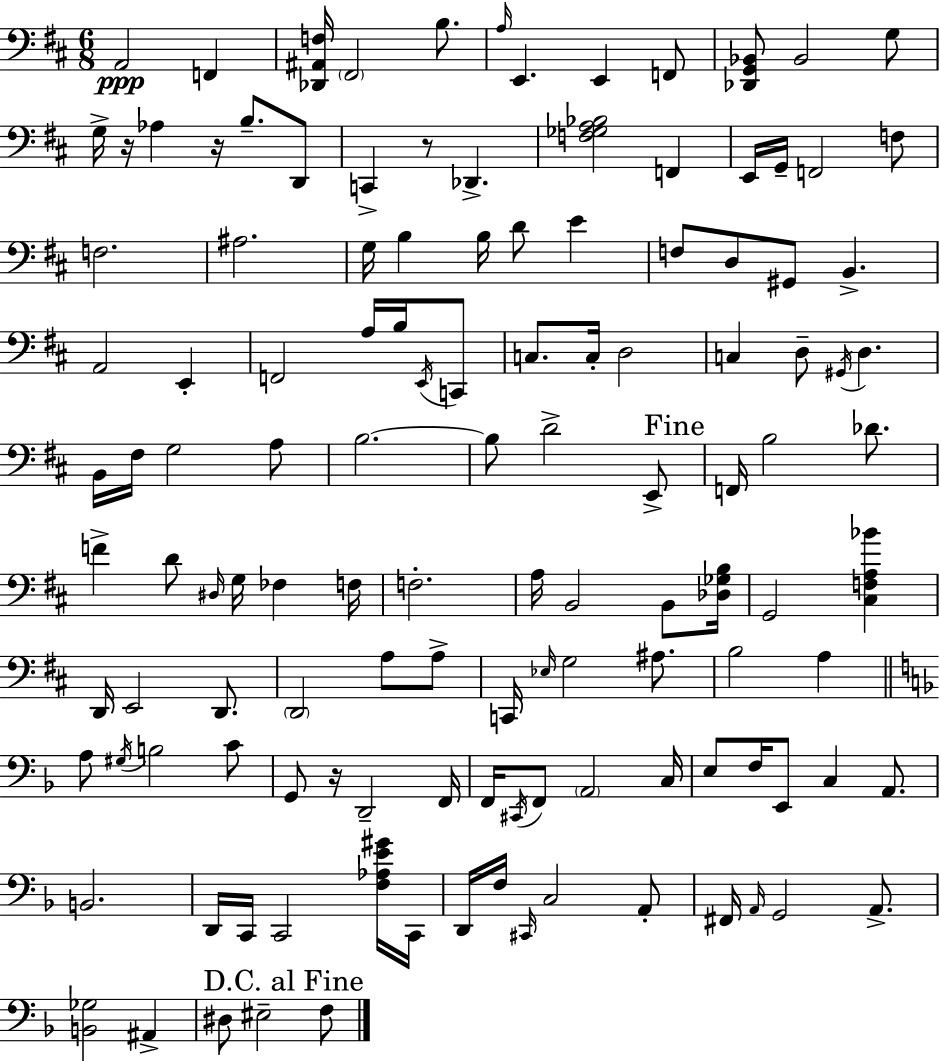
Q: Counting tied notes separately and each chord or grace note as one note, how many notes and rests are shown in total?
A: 126